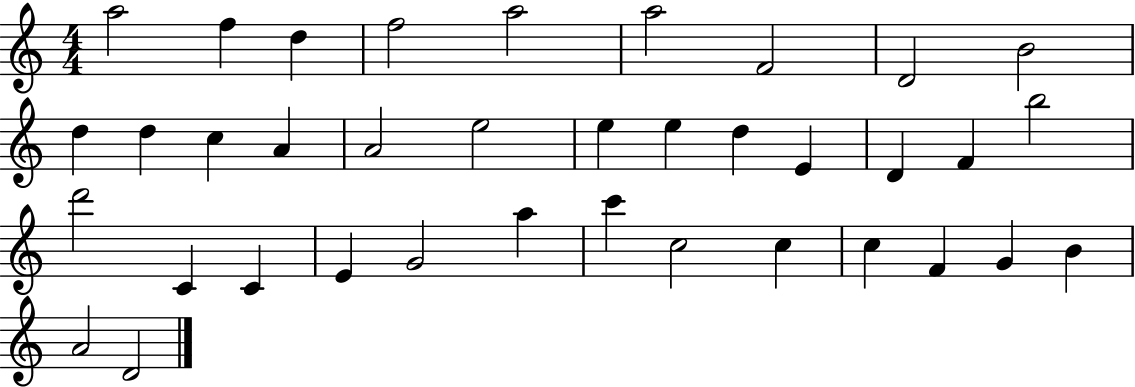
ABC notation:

X:1
T:
M:4/4
L:1/8
K:C
a4 f2 d2 | f4 a4 | a4 F4 | D4 B4 |
d2 d2 c2 A2 | A4 e4 | e2 e2 d2 E2 | D2 F2 b4 |
d'4 C2 C2 | E2 G4 a2 | c'2 c4 c2 | c2 F2 G2 B2 |
A4 D4 |]